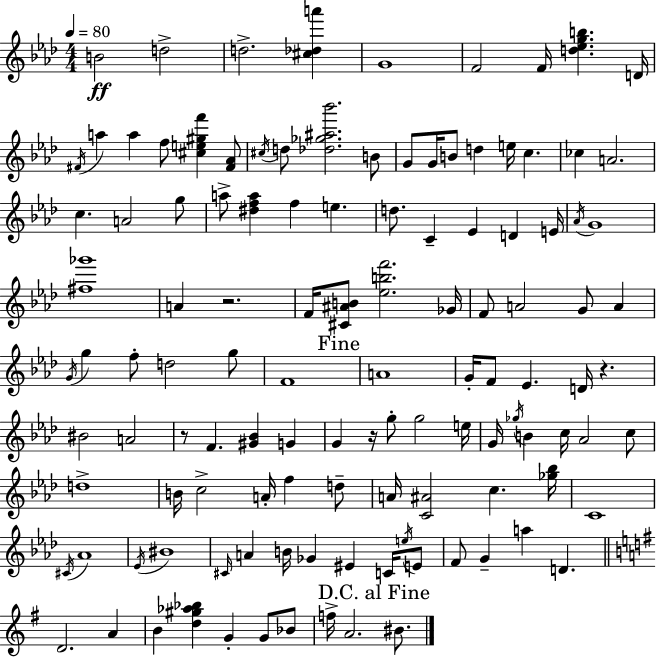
{
  \clef treble
  \numericTimeSignature
  \time 4/4
  \key aes \major
  \tempo 4 = 80
  b'2\ff d''2-> | d''2.-> <cis'' des'' a'''>4 | g'1 | f'2 f'16 <d'' ees'' g'' b''>4. d'16 | \break \acciaccatura { fis'16 } a''4 a''4 f''8 <cis'' e'' gis'' f'''>4 <fis' aes'>8 | \acciaccatura { cis''16 } d''8 <des'' ges'' ais'' bes'''>2. b'8 | g'8 g'16 b'8 d''4 e''16 c''4. | ces''4 a'2. | \break c''4. a'2 g''8 | a''8-> <dis'' f'' a''>4 f''4 e''4. | d''8. c'4-- ees'4 d'4 e'16 | \acciaccatura { aes'16 } g'1 | \break <fis'' ges'''>1 | a'4 r2. | f'16 <cis' ais' b'>8 <ees'' b'' f'''>2. ges'16 | f'8 a'2 g'8 a'4 | \break \acciaccatura { g'16 } g''4 f''8-. d''2 g''8 | f'1 | \once \override Score.RehearsalMark.break-visibility = #begin-of-line-invisible \once \override Score.RehearsalMark.self-alignment-X = #RIGHT \mark "Fine" a'1 | g'16-. f'8 ees'4. d'16 r4. | \break bis'2 a'2 | r8 f'4. <gis' bes'>4 g'4 | g'4 r16 g''8-. g''2 e''16 | g'16 \acciaccatura { ges''16 } b'4 c''16 aes'2 c''8 | \break d''1-> | b'16 c''2-> a'16-. f''4 d''8-- | a'16 <c' ais'>2 c''4. <ges'' bes''>16 | c'1 | \break \acciaccatura { cis'16 } aes'1 | \acciaccatura { ees'16 } bis'1 | \grace { cis'16 } a'4 b'16 ges'4 eis'4 c'16 \acciaccatura { e''16 } e'8 | f'8 g'4-- a''4 d'4. | \break \bar "||" \break \key g \major d'2. a'4 | b'4 <d'' gis'' aes'' bes''>4 g'4-. g'8 bes'8 | f''16-> a'2. bis'8. | \once \override Score.RehearsalMark.break-visibility = #begin-of-line-invisible \once \override Score.RehearsalMark.self-alignment-X = #RIGHT \mark "D.C. al Fine" \bar "|."
}